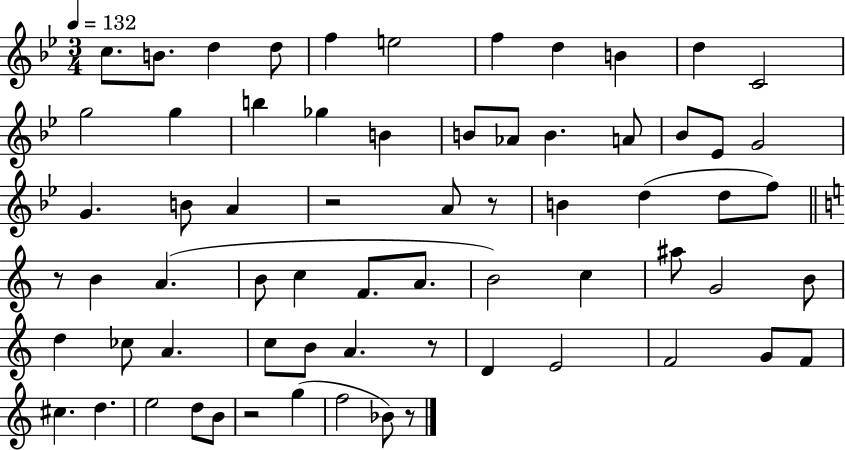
{
  \clef treble
  \numericTimeSignature
  \time 3/4
  \key bes \major
  \tempo 4 = 132
  c''8. b'8. d''4 d''8 | f''4 e''2 | f''4 d''4 b'4 | d''4 c'2 | \break g''2 g''4 | b''4 ges''4 b'4 | b'8 aes'8 b'4. a'8 | bes'8 ees'8 g'2 | \break g'4. b'8 a'4 | r2 a'8 r8 | b'4 d''4( d''8 f''8) | \bar "||" \break \key a \minor r8 b'4 a'4.( | b'8 c''4 f'8. a'8. | b'2) c''4 | ais''8 g'2 b'8 | \break d''4 ces''8 a'4. | c''8 b'8 a'4. r8 | d'4 e'2 | f'2 g'8 f'8 | \break cis''4. d''4. | e''2 d''8 b'8 | r2 g''4( | f''2 bes'8) r8 | \break \bar "|."
}